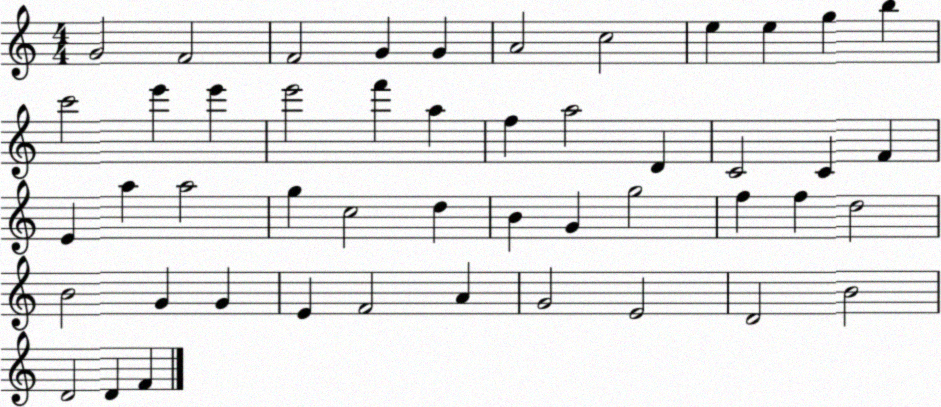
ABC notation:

X:1
T:
M:4/4
L:1/8
K:C
G4 F4 | F4 G2 G2 | A4 c4 | e2 e2 g2 b2 |
c'4 e'2 e'2 | e'4 f'2 a2 | f2 a4 D2 | C4 C2 F2 |
E2 a2 a4 | g2 c4 d2 | B2 G2 g4 | f2 f2 d4 |
B4 G2 G2 | E2 F4 A2 | G4 E4 | D4 B4 |
D4 D2 F2 |]